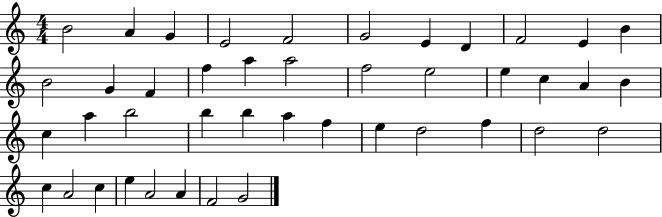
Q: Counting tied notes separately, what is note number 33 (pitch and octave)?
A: F5